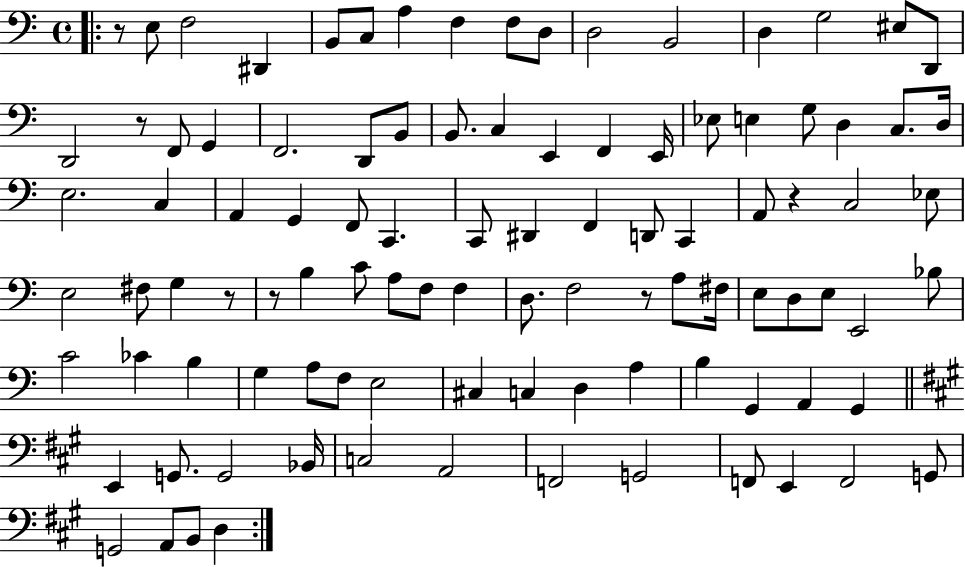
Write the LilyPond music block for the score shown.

{
  \clef bass
  \time 4/4
  \defaultTimeSignature
  \key c \major
  \repeat volta 2 { \bar ".|:" r8 e8 f2 dis,4 | b,8 c8 a4 f4 f8 d8 | d2 b,2 | d4 g2 eis8 d,8 | \break d,2 r8 f,8 g,4 | f,2. d,8 b,8 | b,8. c4 e,4 f,4 e,16 | ees8 e4 g8 d4 c8. d16 | \break e2. c4 | a,4 g,4 f,8 c,4. | c,8 dis,4 f,4 d,8 c,4 | a,8 r4 c2 ees8 | \break e2 fis8 g4 r8 | r8 b4 c'8 a8 f8 f4 | d8. f2 r8 a8 fis16 | e8 d8 e8 e,2 bes8 | \break c'2 ces'4 b4 | g4 a8 f8 e2 | cis4 c4 d4 a4 | b4 g,4 a,4 g,4 | \break \bar "||" \break \key a \major e,4 g,8. g,2 bes,16 | c2 a,2 | f,2 g,2 | f,8 e,4 f,2 g,8 | \break g,2 a,8 b,8 d4 | }
}